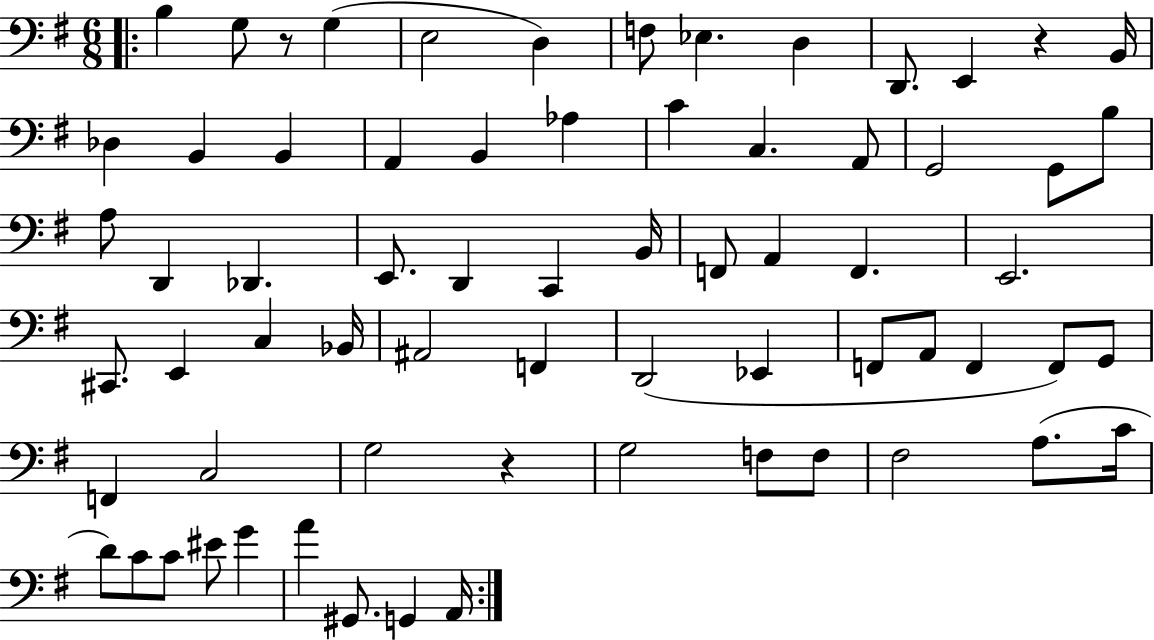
B3/q G3/e R/e G3/q E3/h D3/q F3/e Eb3/q. D3/q D2/e. E2/q R/q B2/s Db3/q B2/q B2/q A2/q B2/q Ab3/q C4/q C3/q. A2/e G2/h G2/e B3/e A3/e D2/q Db2/q. E2/e. D2/q C2/q B2/s F2/e A2/q F2/q. E2/h. C#2/e. E2/q C3/q Bb2/s A#2/h F2/q D2/h Eb2/q F2/e A2/e F2/q F2/e G2/e F2/q C3/h G3/h R/q G3/h F3/e F3/e F#3/h A3/e. C4/s D4/e C4/e C4/e E#4/e G4/q A4/q G#2/e. G2/q A2/s